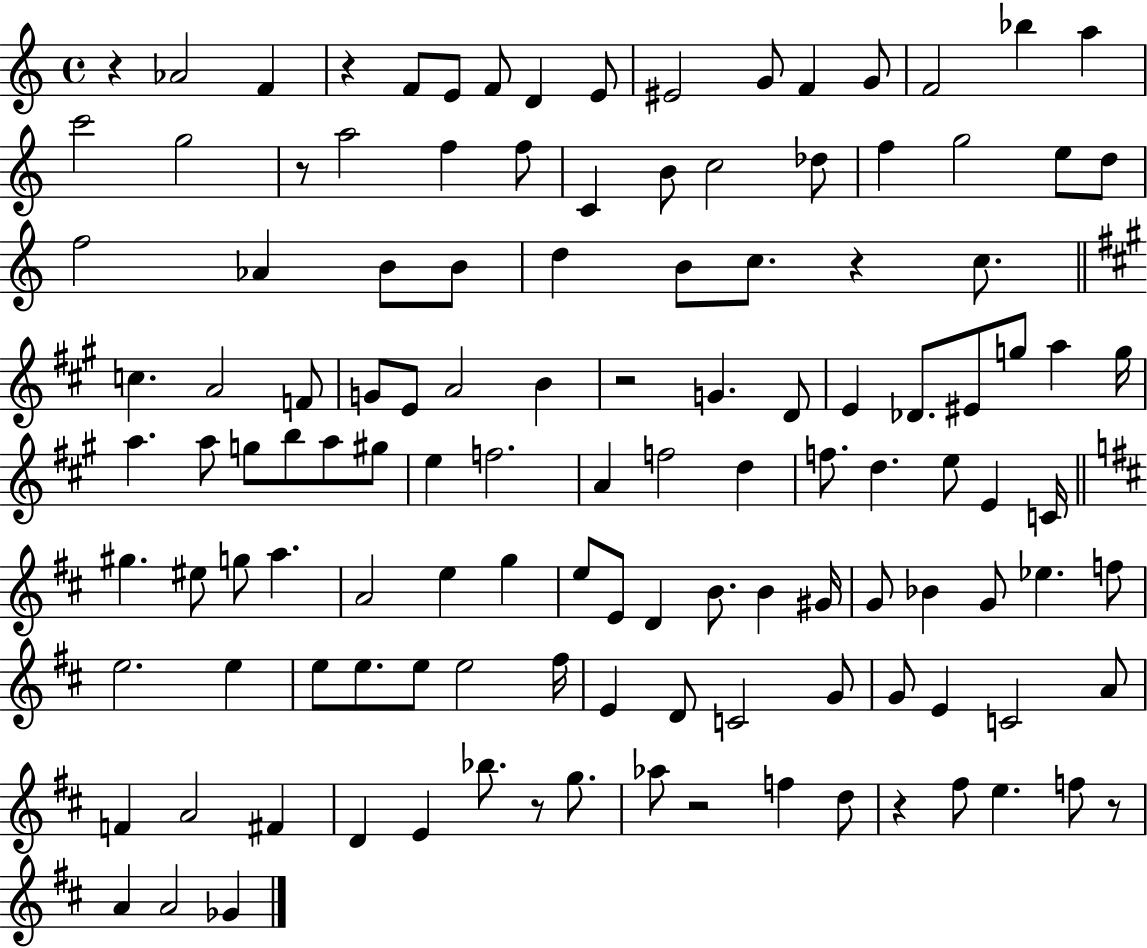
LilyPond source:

{
  \clef treble
  \time 4/4
  \defaultTimeSignature
  \key c \major
  r4 aes'2 f'4 | r4 f'8 e'8 f'8 d'4 e'8 | eis'2 g'8 f'4 g'8 | f'2 bes''4 a''4 | \break c'''2 g''2 | r8 a''2 f''4 f''8 | c'4 b'8 c''2 des''8 | f''4 g''2 e''8 d''8 | \break f''2 aes'4 b'8 b'8 | d''4 b'8 c''8. r4 c''8. | \bar "||" \break \key a \major c''4. a'2 f'8 | g'8 e'8 a'2 b'4 | r2 g'4. d'8 | e'4 des'8. eis'8 g''8 a''4 g''16 | \break a''4. a''8 g''8 b''8 a''8 gis''8 | e''4 f''2. | a'4 f''2 d''4 | f''8. d''4. e''8 e'4 c'16 | \break \bar "||" \break \key b \minor gis''4. eis''8 g''8 a''4. | a'2 e''4 g''4 | e''8 e'8 d'4 b'8. b'4 gis'16 | g'8 bes'4 g'8 ees''4. f''8 | \break e''2. e''4 | e''8 e''8. e''8 e''2 fis''16 | e'4 d'8 c'2 g'8 | g'8 e'4 c'2 a'8 | \break f'4 a'2 fis'4 | d'4 e'4 bes''8. r8 g''8. | aes''8 r2 f''4 d''8 | r4 fis''8 e''4. f''8 r8 | \break a'4 a'2 ges'4 | \bar "|."
}